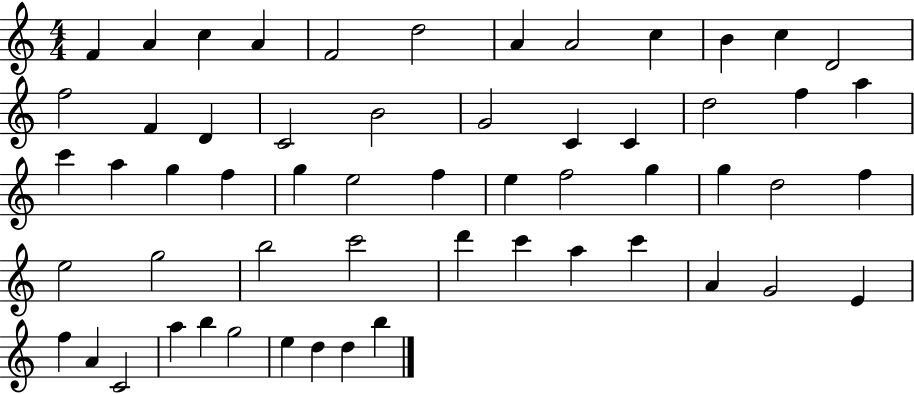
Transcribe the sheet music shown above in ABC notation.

X:1
T:
M:4/4
L:1/8
K:C
F2 A2 c2 A2 | F4 d4 | A2 A4 c2 | B2 c2 D4 |
f4 F2 D2 | C4 B4 | G4 C2 C2 | d4 f2 a2 |
c'2 a2 g2 f2 | g2 e4 f2 | e2 f4 g2 | g2 d4 f2 |
e4 g4 | b4 c'4 | d'2 c'2 a2 c'2 | A2 G4 E2 |
f2 A2 C4 | a2 b2 g4 | e2 d2 d2 b2 |]